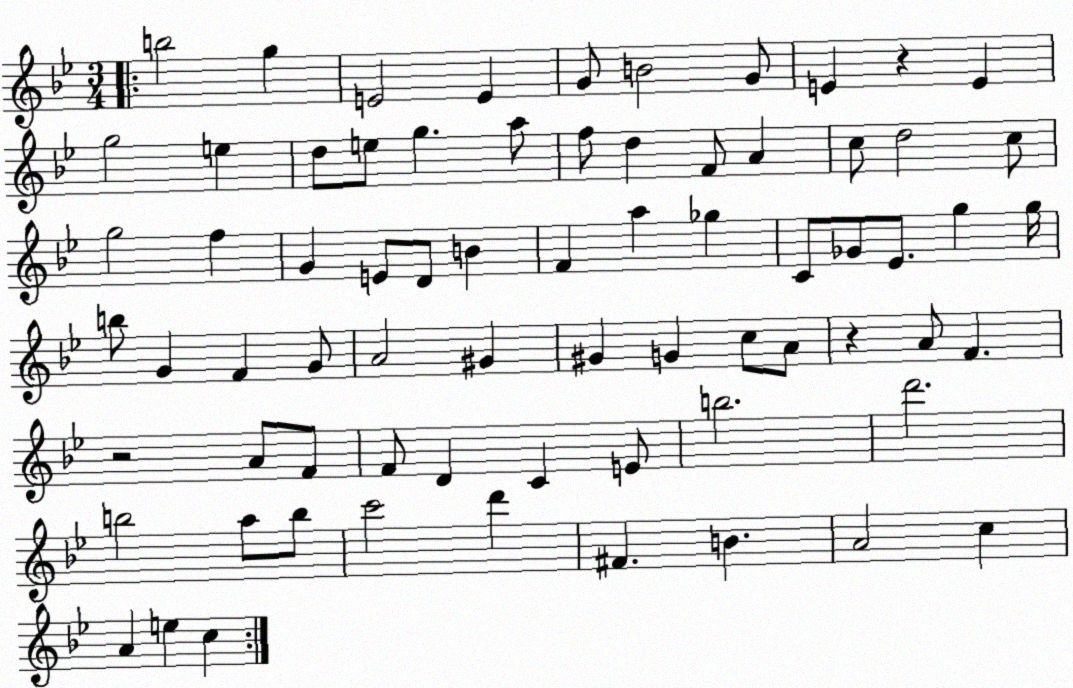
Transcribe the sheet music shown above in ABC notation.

X:1
T:
M:3/4
L:1/8
K:Bb
|: =b4 g2 | =E4 =E2 | G =B4 G | =E2 z2 =E2 |
g4 =e2 | d =e g3 a | f d2 F A2 | c d4 c |
g4 f2 | G2 =E D =B2 | F2 a2 _g2 | C _G E3/2 =g2 =g/2 |
=b G2 F2 G | A4 ^G2 | ^G2 =G2 c A | z2 A F3 |
z4 A F | F D2 C2 =E | =b6 | d'6 |
=b4 a =b | c'4 d'2 | ^F3 =B3 | A4 c2 |
A2 =e2 c2 :|